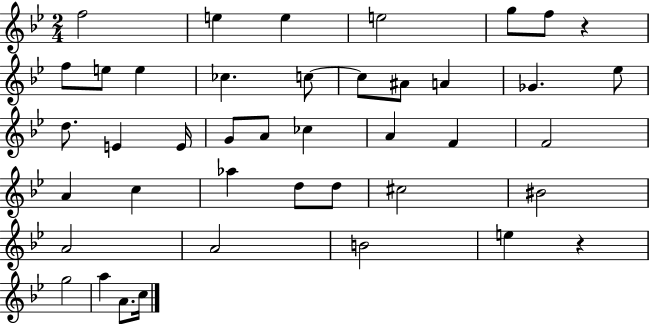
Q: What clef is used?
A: treble